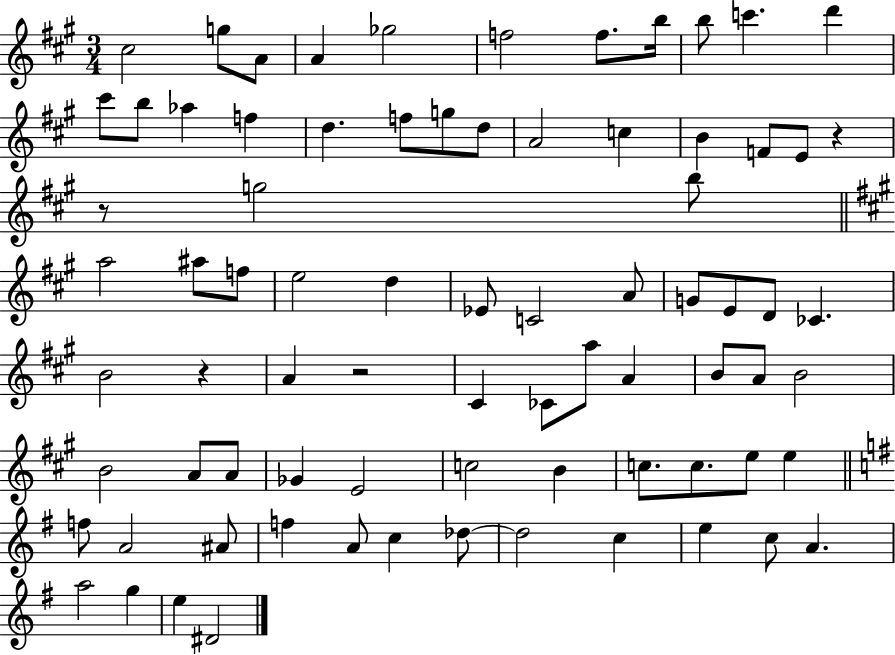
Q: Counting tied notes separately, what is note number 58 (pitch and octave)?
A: E5